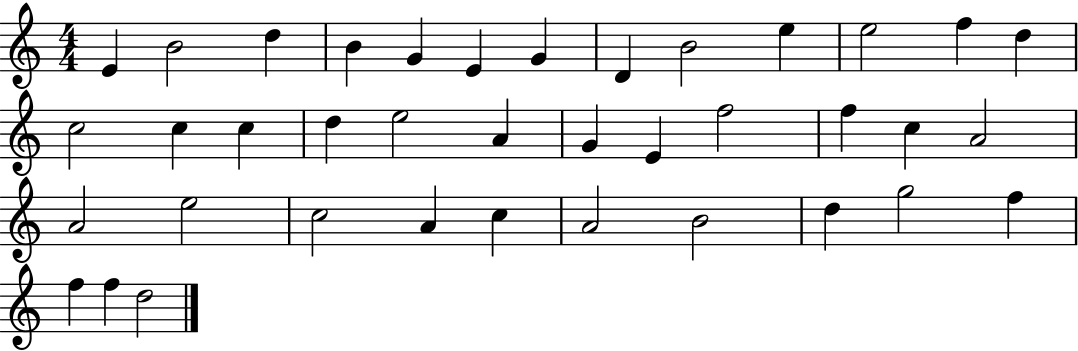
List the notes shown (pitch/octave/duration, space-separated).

E4/q B4/h D5/q B4/q G4/q E4/q G4/q D4/q B4/h E5/q E5/h F5/q D5/q C5/h C5/q C5/q D5/q E5/h A4/q G4/q E4/q F5/h F5/q C5/q A4/h A4/h E5/h C5/h A4/q C5/q A4/h B4/h D5/q G5/h F5/q F5/q F5/q D5/h